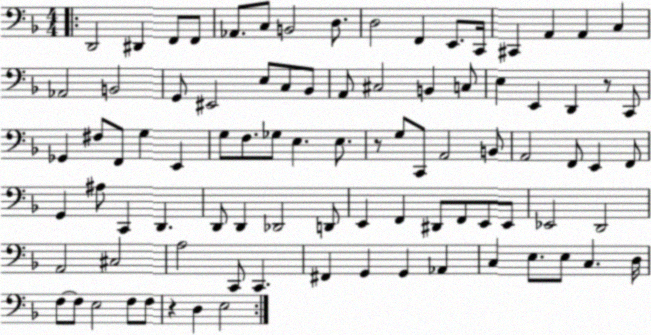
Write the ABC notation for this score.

X:1
T:
M:4/4
L:1/8
K:F clef=bass
|: D,,4 ^D,,2 F,, F,, | _A,,3/2 C, =B,,4 D,3/2 | D,4 F,,2 E,,3/2 C,,/2 | ^C,,2 A,,2 A,,2 =C,2 |
_A,,4 =B,,4 | G,, ^E,,4 =E, C, B,, | A,, ^C,4 =B,,2 =C, | E,2 E,,2 D,,2 z C,, |
_G,,2 ^F, =F,, =G,2 E,,2 | G, F,3/2 _G, E,3 E,3/2 | z G, C,, A,,4 =B,, | A,,4 F,, E,,2 F,, |
G,,2 ^A, C,,2 D,,3 | D,, D,,2 _D,,4 =D,, | E,,2 F,,2 ^D,, F,, E,, E,, | _E,,4 D,,4 |
A,,4 ^C,4 | A,4 C,, C,,3 | ^F,,2 G,,2 G,,2 _A,,2 | C,2 E,3/2 E, C,3 D,/2 |
F,- F, E,4 F, F, | z2 D,2 E,4 :|